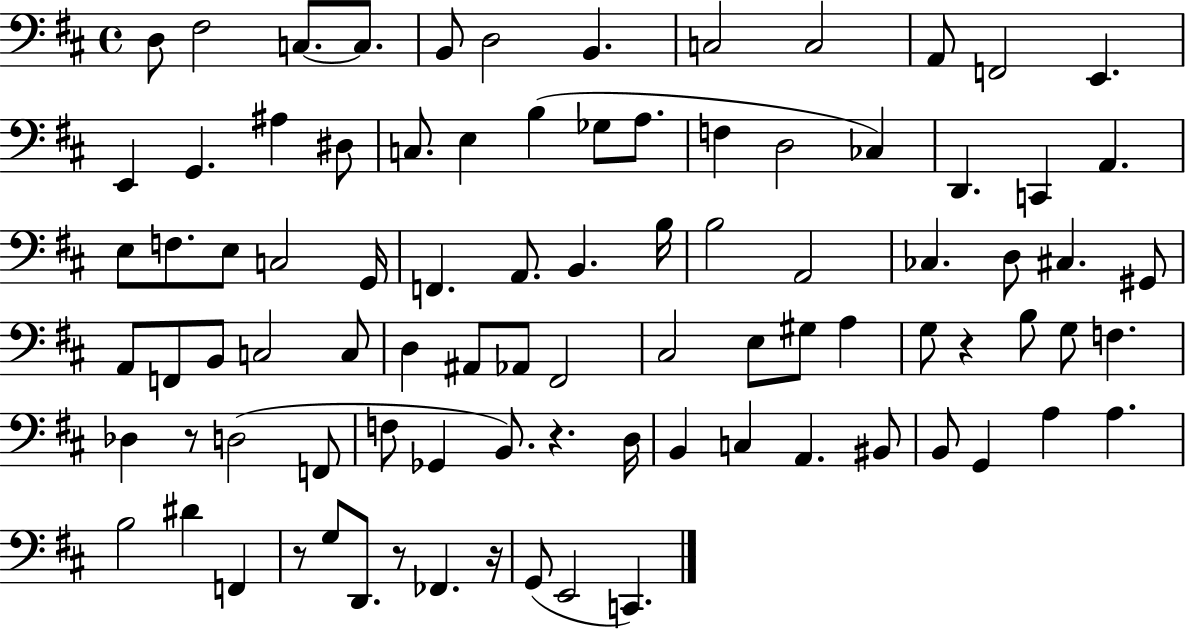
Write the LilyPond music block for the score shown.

{
  \clef bass
  \time 4/4
  \defaultTimeSignature
  \key d \major
  d8 fis2 c8.~ c8. | b,8 d2 b,4. | c2 c2 | a,8 f,2 e,4. | \break e,4 g,4. ais4 dis8 | c8. e4 b4( ges8 a8. | f4 d2 ces4) | d,4. c,4 a,4. | \break e8 f8. e8 c2 g,16 | f,4. a,8. b,4. b16 | b2 a,2 | ces4. d8 cis4. gis,8 | \break a,8 f,8 b,8 c2 c8 | d4 ais,8 aes,8 fis,2 | cis2 e8 gis8 a4 | g8 r4 b8 g8 f4. | \break des4 r8 d2( f,8 | f8 ges,4 b,8.) r4. d16 | b,4 c4 a,4. bis,8 | b,8 g,4 a4 a4. | \break b2 dis'4 f,4 | r8 g8 d,8. r8 fes,4. r16 | g,8( e,2 c,4.) | \bar "|."
}